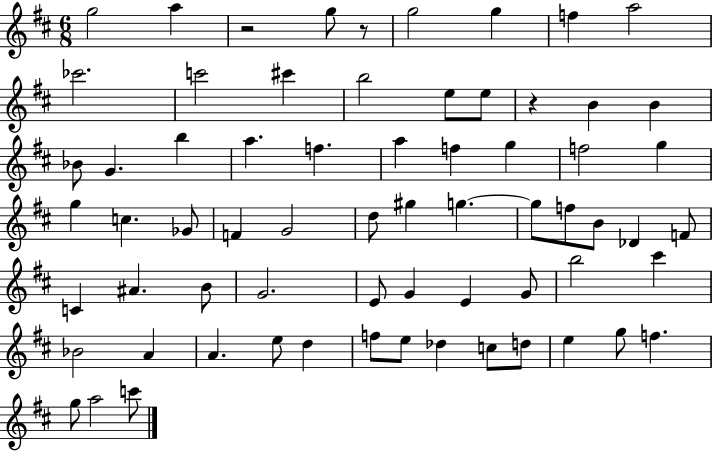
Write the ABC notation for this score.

X:1
T:
M:6/8
L:1/8
K:D
g4 a2 | z4 g z | g4 g2 | =f2 a4 |
_c'6 | =c'4 ^c'2 | b4 e e | z2 B2 B2 |
_B G3 =b2 | a3 =f3 | a2 =f2 g2 | =f4 g2 |
g2 =c3 _G | =F2 G4 | d ^g2 =g3- | g =f B _D2 =F |
=C2 ^A3 B | G6 | E G2 E2 G | b4 c'2 |
_B4 A2 | A3 e d2 | =f e _d2 =c =d | e2 g =f3 |
g a4 =c' |]